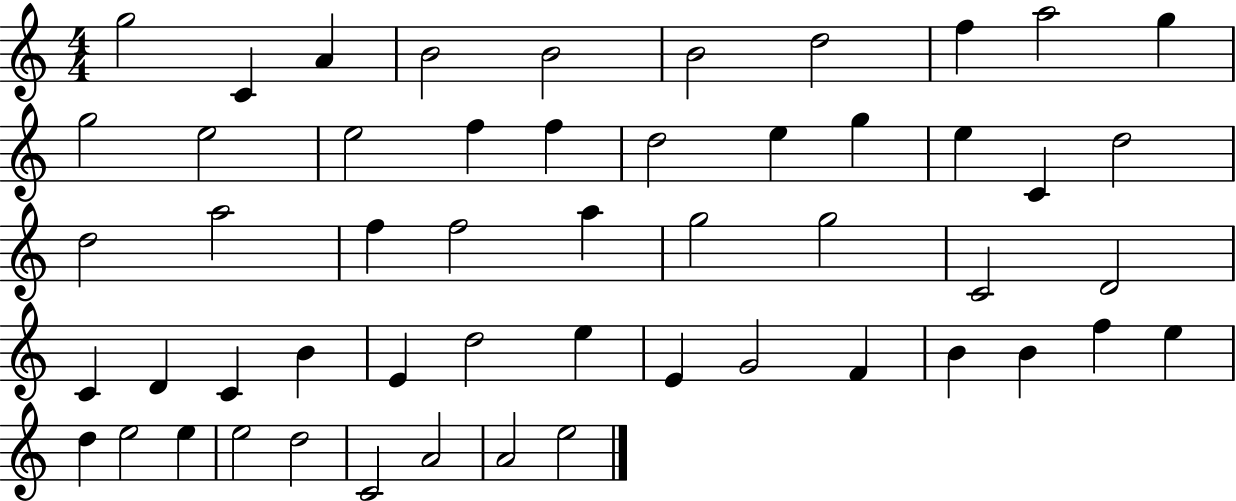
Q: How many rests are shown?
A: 0